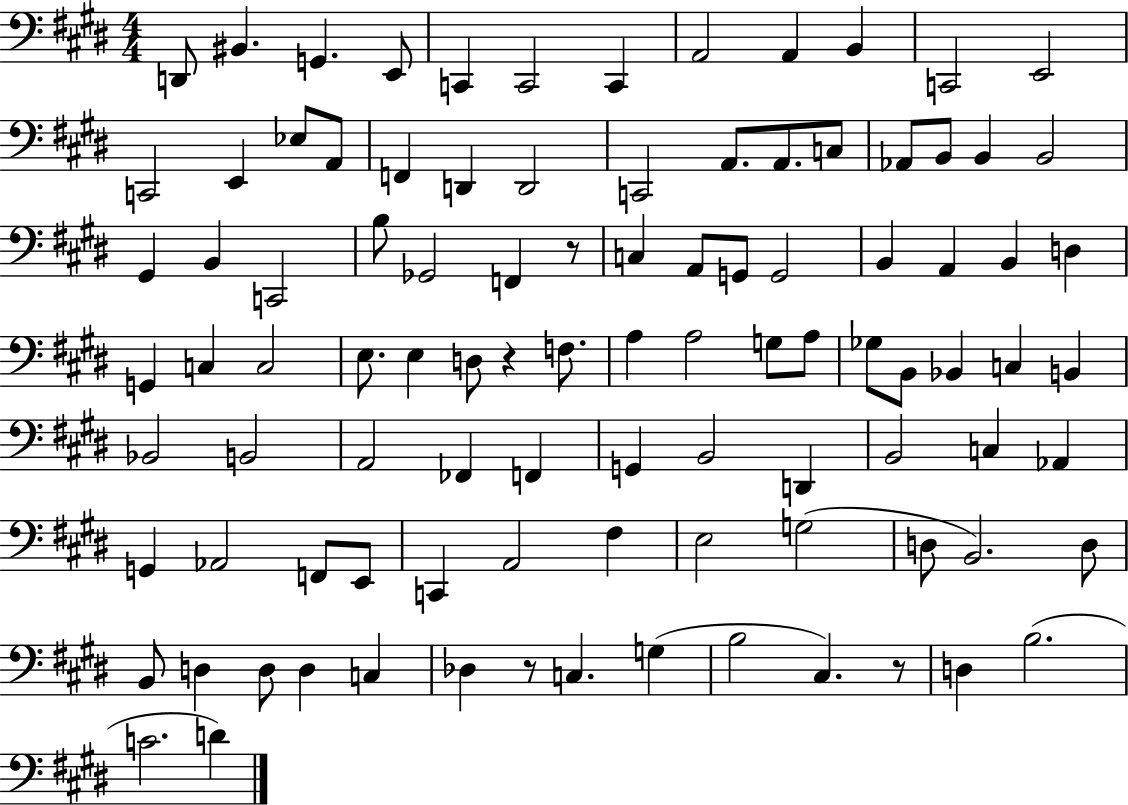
D2/e B#2/q. G2/q. E2/e C2/q C2/h C2/q A2/h A2/q B2/q C2/h E2/h C2/h E2/q Eb3/e A2/e F2/q D2/q D2/h C2/h A2/e. A2/e. C3/e Ab2/e B2/e B2/q B2/h G#2/q B2/q C2/h B3/e Gb2/h F2/q R/e C3/q A2/e G2/e G2/h B2/q A2/q B2/q D3/q G2/q C3/q C3/h E3/e. E3/q D3/e R/q F3/e. A3/q A3/h G3/e A3/e Gb3/e B2/e Bb2/q C3/q B2/q Bb2/h B2/h A2/h Fb2/q F2/q G2/q B2/h D2/q B2/h C3/q Ab2/q G2/q Ab2/h F2/e E2/e C2/q A2/h F#3/q E3/h G3/h D3/e B2/h. D3/e B2/e D3/q D3/e D3/q C3/q Db3/q R/e C3/q. G3/q B3/h C#3/q. R/e D3/q B3/h. C4/h. D4/q